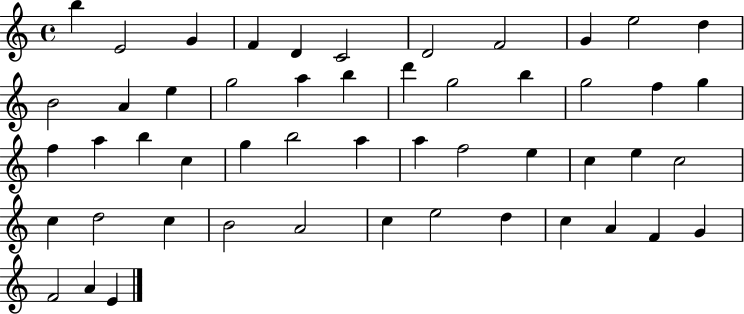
{
  \clef treble
  \time 4/4
  \defaultTimeSignature
  \key c \major
  b''4 e'2 g'4 | f'4 d'4 c'2 | d'2 f'2 | g'4 e''2 d''4 | \break b'2 a'4 e''4 | g''2 a''4 b''4 | d'''4 g''2 b''4 | g''2 f''4 g''4 | \break f''4 a''4 b''4 c''4 | g''4 b''2 a''4 | a''4 f''2 e''4 | c''4 e''4 c''2 | \break c''4 d''2 c''4 | b'2 a'2 | c''4 e''2 d''4 | c''4 a'4 f'4 g'4 | \break f'2 a'4 e'4 | \bar "|."
}